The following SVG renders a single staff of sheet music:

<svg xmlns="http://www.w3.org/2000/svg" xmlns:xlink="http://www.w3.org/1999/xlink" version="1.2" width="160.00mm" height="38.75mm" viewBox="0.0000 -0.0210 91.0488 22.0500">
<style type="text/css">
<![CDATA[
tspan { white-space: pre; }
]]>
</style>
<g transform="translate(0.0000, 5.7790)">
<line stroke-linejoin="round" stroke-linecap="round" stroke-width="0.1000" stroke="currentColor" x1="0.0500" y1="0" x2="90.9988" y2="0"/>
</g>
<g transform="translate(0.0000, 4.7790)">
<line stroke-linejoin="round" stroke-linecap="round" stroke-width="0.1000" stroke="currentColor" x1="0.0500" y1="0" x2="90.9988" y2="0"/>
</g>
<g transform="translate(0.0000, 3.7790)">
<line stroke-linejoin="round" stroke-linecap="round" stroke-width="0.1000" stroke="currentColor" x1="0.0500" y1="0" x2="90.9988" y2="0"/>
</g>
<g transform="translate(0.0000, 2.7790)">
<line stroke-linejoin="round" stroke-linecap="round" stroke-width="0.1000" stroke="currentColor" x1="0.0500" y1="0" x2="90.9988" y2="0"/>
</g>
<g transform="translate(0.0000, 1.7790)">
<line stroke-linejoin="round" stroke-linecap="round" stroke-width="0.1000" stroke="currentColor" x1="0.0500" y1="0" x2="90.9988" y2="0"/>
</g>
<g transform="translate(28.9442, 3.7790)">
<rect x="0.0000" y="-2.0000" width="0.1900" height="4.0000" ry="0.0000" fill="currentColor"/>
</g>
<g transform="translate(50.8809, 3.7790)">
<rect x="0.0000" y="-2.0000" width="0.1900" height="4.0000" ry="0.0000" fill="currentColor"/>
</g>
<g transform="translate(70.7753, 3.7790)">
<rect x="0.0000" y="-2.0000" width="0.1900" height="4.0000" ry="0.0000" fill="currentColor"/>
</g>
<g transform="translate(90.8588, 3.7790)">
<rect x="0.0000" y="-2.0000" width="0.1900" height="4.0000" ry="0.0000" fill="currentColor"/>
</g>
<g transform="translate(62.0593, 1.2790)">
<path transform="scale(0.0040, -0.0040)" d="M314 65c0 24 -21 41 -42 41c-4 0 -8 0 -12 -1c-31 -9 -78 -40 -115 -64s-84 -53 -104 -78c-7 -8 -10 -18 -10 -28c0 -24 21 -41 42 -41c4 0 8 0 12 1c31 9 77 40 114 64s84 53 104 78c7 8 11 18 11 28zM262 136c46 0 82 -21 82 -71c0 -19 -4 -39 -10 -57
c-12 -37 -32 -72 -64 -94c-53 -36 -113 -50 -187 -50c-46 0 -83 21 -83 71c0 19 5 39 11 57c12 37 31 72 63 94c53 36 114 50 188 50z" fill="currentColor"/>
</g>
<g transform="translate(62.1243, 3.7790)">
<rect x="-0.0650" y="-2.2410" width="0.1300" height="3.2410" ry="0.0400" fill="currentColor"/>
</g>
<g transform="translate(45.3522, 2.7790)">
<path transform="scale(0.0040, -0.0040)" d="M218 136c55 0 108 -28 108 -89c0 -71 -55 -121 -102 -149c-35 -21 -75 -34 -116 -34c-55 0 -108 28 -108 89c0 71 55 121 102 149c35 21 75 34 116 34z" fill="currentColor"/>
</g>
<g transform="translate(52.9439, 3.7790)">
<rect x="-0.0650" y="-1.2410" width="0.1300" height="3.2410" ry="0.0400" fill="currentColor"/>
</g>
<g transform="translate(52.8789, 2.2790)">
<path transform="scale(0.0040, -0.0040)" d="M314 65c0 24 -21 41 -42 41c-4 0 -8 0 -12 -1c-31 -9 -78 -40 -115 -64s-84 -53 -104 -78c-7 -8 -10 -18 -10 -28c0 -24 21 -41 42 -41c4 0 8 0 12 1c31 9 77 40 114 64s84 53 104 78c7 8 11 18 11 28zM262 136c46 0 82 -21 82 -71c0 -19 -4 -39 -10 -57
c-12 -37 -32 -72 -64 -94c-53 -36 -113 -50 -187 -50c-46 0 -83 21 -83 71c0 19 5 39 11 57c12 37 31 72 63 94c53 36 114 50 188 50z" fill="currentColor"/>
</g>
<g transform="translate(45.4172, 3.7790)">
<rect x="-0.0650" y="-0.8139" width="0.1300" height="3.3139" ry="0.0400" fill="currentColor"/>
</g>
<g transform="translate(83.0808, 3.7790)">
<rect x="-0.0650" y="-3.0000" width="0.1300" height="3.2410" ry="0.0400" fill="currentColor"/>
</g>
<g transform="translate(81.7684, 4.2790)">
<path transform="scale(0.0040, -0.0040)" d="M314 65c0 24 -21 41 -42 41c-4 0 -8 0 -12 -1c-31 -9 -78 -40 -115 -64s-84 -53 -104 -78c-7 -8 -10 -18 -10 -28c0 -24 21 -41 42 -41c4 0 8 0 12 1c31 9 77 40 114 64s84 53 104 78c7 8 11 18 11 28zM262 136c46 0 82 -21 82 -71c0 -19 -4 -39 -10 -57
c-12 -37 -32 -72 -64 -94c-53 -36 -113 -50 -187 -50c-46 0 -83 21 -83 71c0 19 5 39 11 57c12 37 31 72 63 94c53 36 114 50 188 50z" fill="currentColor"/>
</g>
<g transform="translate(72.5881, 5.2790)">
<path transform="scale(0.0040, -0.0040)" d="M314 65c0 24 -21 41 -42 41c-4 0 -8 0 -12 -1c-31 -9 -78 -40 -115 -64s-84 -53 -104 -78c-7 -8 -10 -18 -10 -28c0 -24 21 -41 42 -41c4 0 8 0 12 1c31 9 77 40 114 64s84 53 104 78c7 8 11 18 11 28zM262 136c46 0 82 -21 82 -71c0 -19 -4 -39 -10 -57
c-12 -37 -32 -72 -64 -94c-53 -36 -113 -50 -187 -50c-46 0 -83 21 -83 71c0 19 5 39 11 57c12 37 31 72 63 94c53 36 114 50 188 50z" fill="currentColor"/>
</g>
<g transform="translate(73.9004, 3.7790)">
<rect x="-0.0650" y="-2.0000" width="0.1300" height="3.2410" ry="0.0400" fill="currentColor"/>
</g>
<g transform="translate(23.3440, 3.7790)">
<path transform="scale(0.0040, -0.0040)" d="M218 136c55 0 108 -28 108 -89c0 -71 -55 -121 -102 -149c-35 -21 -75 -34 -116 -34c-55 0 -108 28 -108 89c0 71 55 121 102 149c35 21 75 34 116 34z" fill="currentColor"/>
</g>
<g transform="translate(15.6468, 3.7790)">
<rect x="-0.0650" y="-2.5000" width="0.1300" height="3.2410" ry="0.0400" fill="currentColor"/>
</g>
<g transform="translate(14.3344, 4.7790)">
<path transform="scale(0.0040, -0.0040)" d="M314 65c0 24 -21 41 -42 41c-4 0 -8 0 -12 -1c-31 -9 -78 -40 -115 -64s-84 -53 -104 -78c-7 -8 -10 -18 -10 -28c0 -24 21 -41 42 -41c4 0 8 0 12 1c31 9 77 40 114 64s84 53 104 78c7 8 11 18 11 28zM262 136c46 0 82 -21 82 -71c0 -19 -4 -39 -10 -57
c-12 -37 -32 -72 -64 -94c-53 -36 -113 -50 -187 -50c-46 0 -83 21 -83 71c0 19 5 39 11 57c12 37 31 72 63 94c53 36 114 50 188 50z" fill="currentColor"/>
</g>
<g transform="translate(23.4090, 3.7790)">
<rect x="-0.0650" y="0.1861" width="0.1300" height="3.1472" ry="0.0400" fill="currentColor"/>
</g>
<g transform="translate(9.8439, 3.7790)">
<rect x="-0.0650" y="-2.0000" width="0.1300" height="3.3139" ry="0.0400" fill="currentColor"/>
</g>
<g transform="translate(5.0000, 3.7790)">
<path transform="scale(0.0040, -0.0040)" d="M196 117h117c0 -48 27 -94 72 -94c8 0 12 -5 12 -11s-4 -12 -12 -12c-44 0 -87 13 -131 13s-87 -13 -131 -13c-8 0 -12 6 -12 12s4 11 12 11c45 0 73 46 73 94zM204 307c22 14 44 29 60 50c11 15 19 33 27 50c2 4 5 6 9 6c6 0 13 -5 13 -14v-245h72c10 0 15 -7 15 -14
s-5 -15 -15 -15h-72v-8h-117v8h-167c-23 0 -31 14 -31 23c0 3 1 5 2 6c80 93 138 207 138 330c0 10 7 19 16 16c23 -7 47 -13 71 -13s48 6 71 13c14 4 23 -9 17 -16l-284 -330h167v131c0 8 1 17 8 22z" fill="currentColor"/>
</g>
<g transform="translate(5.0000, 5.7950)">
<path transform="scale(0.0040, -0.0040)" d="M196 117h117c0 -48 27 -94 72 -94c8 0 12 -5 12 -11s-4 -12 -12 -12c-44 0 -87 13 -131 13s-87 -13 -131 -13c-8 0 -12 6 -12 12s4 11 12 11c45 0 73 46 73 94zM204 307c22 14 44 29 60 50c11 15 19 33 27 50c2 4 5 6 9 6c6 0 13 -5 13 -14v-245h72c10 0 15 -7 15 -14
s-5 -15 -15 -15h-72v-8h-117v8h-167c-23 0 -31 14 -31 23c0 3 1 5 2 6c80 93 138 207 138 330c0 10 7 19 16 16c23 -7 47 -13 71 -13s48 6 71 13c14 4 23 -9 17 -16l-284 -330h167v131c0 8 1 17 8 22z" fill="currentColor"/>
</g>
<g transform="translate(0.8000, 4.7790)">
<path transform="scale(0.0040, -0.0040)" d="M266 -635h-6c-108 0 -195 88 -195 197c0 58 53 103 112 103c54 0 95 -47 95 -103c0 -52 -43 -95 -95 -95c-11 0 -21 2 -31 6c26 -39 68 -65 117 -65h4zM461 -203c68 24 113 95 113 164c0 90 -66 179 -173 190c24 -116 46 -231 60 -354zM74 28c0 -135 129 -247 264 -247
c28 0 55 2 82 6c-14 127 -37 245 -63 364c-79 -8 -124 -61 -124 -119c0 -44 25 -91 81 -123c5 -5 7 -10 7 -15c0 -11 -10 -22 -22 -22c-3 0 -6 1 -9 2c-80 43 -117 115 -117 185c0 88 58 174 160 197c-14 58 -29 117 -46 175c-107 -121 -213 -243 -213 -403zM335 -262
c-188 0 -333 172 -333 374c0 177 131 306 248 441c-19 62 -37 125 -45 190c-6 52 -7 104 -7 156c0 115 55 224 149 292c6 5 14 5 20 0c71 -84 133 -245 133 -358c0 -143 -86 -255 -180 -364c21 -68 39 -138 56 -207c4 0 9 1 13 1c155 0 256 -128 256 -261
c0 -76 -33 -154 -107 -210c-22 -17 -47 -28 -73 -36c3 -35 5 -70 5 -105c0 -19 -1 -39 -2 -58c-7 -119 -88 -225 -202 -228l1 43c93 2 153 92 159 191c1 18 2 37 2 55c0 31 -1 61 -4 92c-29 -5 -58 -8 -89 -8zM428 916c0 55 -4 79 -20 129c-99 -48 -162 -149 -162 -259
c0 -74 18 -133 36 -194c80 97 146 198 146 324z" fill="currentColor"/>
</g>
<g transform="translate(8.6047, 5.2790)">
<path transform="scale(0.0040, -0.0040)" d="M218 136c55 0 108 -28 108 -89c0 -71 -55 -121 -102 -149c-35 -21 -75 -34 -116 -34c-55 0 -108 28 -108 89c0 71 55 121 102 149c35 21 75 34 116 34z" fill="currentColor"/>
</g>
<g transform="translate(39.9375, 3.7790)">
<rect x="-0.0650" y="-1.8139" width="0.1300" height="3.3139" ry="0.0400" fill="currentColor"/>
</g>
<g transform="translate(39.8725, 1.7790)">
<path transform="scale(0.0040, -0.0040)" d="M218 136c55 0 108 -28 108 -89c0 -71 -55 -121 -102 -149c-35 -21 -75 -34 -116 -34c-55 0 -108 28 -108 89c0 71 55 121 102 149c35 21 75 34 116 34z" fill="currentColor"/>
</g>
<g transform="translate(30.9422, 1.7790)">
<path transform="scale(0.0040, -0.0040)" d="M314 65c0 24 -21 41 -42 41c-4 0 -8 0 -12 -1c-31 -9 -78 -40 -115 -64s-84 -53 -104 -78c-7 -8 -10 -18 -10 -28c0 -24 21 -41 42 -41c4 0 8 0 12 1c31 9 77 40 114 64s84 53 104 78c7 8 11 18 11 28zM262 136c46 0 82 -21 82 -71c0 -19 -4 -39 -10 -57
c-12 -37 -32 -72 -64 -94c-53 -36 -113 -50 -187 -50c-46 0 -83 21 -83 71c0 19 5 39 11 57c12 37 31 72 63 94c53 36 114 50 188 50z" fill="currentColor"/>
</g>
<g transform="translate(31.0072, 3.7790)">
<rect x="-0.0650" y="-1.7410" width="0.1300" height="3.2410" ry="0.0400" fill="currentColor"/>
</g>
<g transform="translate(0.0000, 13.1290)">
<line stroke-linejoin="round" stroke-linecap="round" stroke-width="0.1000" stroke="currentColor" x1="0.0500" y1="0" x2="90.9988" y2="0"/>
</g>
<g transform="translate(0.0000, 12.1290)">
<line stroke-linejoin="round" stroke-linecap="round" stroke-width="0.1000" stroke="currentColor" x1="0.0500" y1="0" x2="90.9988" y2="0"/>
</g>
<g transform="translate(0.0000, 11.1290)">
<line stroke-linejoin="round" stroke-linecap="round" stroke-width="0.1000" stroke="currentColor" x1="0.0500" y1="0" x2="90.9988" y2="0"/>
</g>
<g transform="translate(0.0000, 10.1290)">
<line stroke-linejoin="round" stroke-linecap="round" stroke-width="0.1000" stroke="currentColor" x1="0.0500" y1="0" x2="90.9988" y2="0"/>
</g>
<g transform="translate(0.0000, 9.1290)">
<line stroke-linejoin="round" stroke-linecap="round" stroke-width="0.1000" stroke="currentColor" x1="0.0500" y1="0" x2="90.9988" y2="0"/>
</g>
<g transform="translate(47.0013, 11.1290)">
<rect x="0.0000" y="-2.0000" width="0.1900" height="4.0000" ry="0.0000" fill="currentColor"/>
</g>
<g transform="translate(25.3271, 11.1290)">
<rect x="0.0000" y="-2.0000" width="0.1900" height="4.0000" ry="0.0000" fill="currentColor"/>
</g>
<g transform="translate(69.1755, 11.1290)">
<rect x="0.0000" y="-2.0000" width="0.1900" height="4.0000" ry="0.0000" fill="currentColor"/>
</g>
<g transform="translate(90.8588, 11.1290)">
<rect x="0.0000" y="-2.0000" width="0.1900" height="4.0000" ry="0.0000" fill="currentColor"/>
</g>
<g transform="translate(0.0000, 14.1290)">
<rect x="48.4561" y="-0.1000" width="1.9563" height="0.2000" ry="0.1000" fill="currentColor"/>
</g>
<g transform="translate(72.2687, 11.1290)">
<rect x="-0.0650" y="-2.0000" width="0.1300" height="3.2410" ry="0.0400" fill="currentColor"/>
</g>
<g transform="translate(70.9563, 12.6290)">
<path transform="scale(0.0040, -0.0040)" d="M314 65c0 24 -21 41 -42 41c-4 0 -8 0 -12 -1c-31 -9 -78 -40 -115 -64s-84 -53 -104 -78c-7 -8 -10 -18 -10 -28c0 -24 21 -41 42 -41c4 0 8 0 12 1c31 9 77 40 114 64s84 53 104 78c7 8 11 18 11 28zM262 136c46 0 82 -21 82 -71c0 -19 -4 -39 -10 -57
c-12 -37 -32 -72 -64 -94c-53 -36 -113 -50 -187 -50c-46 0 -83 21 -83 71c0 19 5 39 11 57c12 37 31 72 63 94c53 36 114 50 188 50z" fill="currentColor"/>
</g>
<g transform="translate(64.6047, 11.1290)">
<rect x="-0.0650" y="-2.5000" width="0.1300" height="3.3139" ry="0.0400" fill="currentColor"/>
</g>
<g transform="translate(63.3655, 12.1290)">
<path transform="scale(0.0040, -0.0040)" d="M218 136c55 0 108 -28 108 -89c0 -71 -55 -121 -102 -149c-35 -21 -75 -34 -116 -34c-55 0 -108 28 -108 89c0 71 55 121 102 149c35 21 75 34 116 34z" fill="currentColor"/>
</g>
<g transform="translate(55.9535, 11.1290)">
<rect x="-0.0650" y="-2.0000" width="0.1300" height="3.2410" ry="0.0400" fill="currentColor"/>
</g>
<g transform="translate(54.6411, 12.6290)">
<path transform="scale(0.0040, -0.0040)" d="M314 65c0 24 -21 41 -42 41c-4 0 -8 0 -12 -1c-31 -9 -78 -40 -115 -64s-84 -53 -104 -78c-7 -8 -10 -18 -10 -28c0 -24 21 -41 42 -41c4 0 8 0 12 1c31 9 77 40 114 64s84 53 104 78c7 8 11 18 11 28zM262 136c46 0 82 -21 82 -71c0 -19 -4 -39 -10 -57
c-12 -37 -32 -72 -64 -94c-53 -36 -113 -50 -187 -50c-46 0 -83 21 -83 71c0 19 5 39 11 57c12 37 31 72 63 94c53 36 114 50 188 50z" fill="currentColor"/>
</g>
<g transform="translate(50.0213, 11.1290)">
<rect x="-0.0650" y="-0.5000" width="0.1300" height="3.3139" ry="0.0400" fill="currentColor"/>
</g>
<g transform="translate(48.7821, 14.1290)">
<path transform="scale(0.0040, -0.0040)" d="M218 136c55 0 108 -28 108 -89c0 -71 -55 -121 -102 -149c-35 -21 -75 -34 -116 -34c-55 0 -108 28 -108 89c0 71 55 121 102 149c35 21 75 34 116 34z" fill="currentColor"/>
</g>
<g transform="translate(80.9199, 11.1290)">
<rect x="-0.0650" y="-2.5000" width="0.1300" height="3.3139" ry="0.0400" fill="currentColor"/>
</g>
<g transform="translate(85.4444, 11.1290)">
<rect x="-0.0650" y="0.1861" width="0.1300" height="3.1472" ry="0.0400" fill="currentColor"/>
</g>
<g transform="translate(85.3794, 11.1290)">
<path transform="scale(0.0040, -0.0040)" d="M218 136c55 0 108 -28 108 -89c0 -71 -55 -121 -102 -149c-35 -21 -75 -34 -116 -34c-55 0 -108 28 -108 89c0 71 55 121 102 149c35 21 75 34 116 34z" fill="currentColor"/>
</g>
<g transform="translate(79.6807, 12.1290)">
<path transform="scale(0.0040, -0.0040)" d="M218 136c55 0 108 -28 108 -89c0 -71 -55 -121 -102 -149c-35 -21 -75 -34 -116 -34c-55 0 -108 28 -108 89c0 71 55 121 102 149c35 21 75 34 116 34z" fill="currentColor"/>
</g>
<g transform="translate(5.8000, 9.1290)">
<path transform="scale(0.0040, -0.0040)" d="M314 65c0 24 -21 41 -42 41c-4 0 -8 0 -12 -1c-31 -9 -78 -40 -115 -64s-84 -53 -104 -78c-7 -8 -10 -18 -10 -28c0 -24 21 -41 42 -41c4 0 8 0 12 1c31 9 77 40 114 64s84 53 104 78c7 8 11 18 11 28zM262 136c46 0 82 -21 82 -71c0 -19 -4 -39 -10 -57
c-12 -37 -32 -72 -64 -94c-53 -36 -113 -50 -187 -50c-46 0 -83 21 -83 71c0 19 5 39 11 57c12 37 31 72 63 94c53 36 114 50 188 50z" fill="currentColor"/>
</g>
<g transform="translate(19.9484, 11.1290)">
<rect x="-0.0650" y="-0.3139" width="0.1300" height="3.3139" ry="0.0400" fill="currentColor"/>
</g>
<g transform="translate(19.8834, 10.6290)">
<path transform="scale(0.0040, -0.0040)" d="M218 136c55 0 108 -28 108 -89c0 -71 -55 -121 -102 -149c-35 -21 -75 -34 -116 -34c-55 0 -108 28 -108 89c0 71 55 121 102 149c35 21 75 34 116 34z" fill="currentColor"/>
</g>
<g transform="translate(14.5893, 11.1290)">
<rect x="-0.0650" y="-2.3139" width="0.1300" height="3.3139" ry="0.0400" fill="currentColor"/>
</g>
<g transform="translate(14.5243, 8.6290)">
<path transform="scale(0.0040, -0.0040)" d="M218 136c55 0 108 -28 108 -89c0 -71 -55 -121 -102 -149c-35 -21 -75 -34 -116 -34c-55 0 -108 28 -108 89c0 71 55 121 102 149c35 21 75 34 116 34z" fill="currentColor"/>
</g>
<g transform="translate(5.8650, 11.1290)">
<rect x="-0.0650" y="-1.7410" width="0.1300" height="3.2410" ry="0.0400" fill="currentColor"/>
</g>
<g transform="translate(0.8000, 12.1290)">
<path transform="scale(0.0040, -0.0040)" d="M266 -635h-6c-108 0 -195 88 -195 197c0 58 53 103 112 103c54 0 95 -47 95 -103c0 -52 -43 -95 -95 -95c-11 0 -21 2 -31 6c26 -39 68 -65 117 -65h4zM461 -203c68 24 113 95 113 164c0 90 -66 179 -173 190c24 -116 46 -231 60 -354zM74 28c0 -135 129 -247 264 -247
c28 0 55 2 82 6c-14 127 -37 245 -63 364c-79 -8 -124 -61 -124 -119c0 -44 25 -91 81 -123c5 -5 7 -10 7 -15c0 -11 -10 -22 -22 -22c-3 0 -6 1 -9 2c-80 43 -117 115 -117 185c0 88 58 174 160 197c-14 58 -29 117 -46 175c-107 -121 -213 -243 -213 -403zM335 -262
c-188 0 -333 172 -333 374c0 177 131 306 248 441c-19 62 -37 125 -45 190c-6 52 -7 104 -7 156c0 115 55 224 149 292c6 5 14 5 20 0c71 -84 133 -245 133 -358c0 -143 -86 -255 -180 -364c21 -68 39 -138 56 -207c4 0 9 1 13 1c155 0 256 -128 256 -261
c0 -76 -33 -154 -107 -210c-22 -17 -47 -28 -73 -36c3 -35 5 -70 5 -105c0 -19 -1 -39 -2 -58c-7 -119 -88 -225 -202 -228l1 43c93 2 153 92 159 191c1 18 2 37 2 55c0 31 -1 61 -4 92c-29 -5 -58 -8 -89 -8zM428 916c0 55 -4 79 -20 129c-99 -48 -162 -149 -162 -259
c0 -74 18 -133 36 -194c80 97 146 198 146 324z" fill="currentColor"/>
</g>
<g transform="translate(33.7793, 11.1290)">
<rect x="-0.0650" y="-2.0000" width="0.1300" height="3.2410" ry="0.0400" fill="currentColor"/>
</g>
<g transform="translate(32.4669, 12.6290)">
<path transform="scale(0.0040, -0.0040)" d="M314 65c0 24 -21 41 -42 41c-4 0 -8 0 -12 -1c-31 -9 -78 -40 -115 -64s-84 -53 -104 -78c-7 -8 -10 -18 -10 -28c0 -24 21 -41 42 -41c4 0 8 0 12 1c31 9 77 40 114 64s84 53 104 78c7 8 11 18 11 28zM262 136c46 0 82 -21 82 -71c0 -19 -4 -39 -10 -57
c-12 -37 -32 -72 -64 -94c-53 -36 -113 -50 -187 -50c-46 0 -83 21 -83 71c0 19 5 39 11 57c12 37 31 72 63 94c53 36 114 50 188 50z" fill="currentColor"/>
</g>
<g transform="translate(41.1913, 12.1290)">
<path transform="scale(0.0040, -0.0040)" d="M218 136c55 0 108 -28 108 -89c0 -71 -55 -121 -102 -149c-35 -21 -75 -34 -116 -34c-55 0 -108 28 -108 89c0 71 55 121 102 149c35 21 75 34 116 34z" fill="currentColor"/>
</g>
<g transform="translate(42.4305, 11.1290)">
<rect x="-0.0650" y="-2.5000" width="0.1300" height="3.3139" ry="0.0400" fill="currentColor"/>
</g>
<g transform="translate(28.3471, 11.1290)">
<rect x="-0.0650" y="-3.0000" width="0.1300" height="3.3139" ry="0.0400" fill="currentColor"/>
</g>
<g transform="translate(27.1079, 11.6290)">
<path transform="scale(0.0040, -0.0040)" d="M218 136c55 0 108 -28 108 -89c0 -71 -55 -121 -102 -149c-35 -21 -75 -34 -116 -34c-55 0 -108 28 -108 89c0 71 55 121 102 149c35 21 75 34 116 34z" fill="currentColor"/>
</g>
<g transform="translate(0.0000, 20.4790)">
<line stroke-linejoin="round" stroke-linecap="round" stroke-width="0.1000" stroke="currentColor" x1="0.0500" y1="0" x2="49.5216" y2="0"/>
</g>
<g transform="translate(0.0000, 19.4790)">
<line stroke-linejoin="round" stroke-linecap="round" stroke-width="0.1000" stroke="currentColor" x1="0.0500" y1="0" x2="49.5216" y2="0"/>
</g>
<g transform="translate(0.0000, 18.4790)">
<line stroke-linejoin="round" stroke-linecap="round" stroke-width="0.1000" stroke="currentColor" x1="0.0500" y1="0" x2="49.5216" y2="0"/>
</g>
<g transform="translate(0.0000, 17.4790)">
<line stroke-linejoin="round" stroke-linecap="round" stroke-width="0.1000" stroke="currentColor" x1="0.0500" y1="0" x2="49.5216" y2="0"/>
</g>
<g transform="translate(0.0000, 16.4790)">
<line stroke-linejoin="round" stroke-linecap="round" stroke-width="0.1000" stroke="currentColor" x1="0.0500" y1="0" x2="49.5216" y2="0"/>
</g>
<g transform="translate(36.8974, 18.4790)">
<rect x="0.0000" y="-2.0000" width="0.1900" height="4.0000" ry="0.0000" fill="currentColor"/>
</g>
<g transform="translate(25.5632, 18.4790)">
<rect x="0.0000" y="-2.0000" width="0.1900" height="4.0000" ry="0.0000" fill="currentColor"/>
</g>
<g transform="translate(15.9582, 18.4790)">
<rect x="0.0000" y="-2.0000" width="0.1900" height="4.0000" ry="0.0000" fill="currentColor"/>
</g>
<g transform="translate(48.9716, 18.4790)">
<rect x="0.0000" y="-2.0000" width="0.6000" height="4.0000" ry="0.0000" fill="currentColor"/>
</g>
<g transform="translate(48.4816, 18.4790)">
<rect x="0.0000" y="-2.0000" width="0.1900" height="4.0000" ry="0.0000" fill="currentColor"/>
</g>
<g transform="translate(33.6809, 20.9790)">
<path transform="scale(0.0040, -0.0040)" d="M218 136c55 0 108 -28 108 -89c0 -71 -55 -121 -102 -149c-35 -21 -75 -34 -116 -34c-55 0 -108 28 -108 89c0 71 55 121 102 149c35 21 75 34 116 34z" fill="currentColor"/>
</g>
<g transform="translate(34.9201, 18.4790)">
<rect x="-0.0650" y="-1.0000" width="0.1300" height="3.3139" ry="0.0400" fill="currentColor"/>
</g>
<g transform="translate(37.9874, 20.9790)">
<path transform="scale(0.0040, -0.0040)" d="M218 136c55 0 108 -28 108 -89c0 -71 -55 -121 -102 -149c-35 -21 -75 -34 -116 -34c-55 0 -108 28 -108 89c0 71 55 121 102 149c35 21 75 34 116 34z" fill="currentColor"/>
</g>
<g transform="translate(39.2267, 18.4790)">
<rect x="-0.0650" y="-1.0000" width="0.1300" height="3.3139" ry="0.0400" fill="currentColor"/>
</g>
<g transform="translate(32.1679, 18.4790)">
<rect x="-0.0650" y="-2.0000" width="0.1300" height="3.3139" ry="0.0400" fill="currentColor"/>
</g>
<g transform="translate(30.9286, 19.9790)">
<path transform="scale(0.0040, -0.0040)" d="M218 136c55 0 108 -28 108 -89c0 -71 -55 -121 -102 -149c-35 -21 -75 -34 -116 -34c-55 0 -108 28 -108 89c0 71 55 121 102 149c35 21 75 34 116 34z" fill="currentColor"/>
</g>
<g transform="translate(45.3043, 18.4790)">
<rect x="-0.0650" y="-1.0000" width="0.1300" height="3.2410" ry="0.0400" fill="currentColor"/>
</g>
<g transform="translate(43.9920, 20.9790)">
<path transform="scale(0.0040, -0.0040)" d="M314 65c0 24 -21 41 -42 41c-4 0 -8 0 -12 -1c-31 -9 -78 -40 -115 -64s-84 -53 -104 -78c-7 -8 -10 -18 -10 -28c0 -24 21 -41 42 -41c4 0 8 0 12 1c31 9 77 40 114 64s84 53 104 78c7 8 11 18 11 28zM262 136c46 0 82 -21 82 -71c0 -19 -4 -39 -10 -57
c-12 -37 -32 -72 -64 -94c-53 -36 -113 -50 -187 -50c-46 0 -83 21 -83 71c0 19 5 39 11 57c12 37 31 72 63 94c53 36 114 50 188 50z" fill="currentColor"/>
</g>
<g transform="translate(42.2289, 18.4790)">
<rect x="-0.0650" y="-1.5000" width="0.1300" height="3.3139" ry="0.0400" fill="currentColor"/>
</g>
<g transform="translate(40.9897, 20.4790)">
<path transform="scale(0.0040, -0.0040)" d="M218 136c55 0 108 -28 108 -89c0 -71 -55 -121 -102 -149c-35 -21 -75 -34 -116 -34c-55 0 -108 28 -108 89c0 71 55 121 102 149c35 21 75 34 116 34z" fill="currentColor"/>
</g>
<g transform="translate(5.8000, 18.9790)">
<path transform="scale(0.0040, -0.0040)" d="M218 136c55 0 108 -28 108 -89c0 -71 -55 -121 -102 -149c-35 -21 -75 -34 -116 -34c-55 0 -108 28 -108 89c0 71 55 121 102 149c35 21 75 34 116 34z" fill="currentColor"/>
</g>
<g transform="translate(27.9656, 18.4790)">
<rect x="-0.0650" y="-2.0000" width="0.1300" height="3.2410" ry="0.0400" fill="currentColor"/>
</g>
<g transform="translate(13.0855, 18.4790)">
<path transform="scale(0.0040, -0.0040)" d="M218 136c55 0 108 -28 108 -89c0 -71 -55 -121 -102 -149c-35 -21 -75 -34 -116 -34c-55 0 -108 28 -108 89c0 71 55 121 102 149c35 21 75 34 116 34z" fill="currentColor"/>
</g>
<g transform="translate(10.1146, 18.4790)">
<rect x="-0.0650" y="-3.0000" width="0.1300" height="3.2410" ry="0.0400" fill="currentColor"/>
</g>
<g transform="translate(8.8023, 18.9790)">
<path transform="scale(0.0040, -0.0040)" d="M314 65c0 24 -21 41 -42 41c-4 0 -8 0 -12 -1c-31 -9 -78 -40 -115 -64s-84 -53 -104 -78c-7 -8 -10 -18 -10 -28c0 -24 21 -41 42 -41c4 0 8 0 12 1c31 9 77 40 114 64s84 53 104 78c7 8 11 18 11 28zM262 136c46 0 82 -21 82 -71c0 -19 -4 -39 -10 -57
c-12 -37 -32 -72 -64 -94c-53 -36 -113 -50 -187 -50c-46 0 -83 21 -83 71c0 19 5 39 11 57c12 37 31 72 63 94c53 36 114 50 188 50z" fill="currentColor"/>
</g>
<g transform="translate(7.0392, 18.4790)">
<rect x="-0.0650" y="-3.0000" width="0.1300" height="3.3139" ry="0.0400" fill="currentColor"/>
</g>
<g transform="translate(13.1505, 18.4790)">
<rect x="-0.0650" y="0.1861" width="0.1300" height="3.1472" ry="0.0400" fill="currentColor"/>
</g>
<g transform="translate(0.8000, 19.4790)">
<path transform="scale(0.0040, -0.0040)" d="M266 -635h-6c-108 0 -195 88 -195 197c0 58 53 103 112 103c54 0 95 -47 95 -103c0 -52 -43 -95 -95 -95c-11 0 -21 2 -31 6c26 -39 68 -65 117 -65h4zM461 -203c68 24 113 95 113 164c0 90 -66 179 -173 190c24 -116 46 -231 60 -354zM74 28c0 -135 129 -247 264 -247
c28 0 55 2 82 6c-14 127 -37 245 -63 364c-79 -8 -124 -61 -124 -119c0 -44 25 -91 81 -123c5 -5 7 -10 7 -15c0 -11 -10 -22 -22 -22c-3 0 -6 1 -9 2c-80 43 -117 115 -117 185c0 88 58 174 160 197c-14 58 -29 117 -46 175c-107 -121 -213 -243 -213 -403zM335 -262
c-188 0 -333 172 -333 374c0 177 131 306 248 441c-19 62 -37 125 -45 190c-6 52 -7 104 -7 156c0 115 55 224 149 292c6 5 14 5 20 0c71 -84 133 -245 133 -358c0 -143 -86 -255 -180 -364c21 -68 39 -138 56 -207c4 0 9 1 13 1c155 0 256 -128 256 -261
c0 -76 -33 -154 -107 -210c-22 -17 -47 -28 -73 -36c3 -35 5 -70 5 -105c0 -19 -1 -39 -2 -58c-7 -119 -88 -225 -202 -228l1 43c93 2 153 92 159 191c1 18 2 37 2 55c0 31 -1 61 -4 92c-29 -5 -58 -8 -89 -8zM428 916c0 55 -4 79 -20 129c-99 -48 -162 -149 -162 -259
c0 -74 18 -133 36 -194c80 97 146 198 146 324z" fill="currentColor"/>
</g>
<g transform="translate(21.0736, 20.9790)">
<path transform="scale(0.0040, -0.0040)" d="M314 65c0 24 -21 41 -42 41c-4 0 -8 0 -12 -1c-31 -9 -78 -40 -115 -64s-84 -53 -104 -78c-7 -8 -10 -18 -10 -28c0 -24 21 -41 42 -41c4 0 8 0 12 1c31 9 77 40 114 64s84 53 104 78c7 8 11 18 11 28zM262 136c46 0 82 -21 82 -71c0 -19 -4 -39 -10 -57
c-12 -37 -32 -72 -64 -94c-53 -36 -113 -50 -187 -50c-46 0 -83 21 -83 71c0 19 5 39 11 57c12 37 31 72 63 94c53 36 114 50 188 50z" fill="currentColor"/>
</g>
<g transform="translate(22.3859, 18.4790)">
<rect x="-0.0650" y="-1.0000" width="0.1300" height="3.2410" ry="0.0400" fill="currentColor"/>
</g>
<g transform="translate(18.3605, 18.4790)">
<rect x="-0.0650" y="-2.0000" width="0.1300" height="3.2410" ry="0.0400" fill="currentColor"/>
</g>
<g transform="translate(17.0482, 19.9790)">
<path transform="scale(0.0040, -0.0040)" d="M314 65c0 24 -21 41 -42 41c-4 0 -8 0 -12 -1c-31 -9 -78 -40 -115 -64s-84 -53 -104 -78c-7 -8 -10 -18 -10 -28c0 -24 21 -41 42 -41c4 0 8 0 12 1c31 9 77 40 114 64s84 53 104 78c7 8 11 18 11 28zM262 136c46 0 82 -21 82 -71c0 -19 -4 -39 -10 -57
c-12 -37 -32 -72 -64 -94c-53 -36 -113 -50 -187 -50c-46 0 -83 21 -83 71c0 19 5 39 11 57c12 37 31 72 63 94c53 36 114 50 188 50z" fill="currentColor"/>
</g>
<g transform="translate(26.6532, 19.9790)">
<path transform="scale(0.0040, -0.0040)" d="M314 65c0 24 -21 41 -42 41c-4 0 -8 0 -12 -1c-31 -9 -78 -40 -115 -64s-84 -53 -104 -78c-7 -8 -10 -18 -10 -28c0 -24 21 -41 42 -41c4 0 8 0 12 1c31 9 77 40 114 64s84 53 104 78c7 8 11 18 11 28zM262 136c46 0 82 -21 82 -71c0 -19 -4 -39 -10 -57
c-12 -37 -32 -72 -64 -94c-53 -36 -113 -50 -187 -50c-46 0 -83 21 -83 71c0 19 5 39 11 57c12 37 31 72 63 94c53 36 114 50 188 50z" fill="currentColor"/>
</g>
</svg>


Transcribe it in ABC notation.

X:1
T:
M:4/4
L:1/8
K:C
F2 G4 B2 | f4 f2 d2 | e4 g4 | F4 A4 |
f4 g2 c2 | A2 F4 G2 | C2 F4 G2 | F4 G2 B2 |
A2 A4 B2 | F4 D4 | F4 F2 D2 | D2 E2 D4 |]